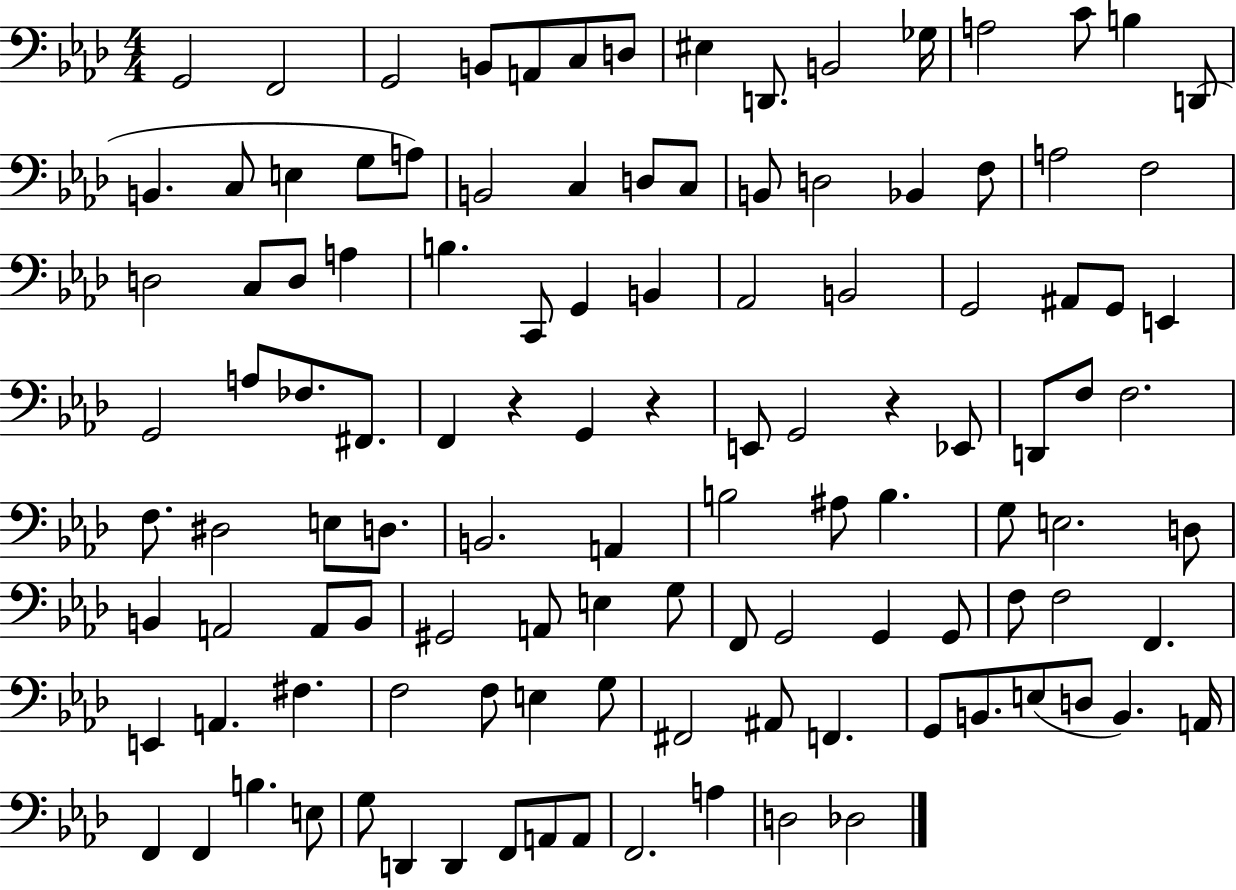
G2/h F2/h G2/h B2/e A2/e C3/e D3/e E#3/q D2/e. B2/h Gb3/s A3/h C4/e B3/q D2/e B2/q. C3/e E3/q G3/e A3/e B2/h C3/q D3/e C3/e B2/e D3/h Bb2/q F3/e A3/h F3/h D3/h C3/e D3/e A3/q B3/q. C2/e G2/q B2/q Ab2/h B2/h G2/h A#2/e G2/e E2/q G2/h A3/e Fb3/e. F#2/e. F2/q R/q G2/q R/q E2/e G2/h R/q Eb2/e D2/e F3/e F3/h. F3/e. D#3/h E3/e D3/e. B2/h. A2/q B3/h A#3/e B3/q. G3/e E3/h. D3/e B2/q A2/h A2/e B2/e G#2/h A2/e E3/q G3/e F2/e G2/h G2/q G2/e F3/e F3/h F2/q. E2/q A2/q. F#3/q. F3/h F3/e E3/q G3/e F#2/h A#2/e F2/q. G2/e B2/e. E3/e D3/e B2/q. A2/s F2/q F2/q B3/q. E3/e G3/e D2/q D2/q F2/e A2/e A2/e F2/h. A3/q D3/h Db3/h